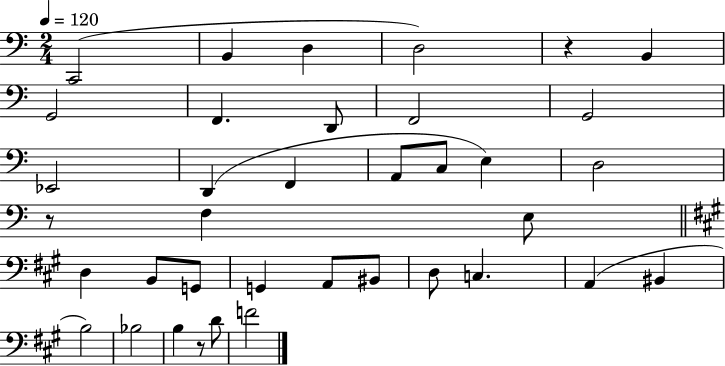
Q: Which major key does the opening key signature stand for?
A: C major